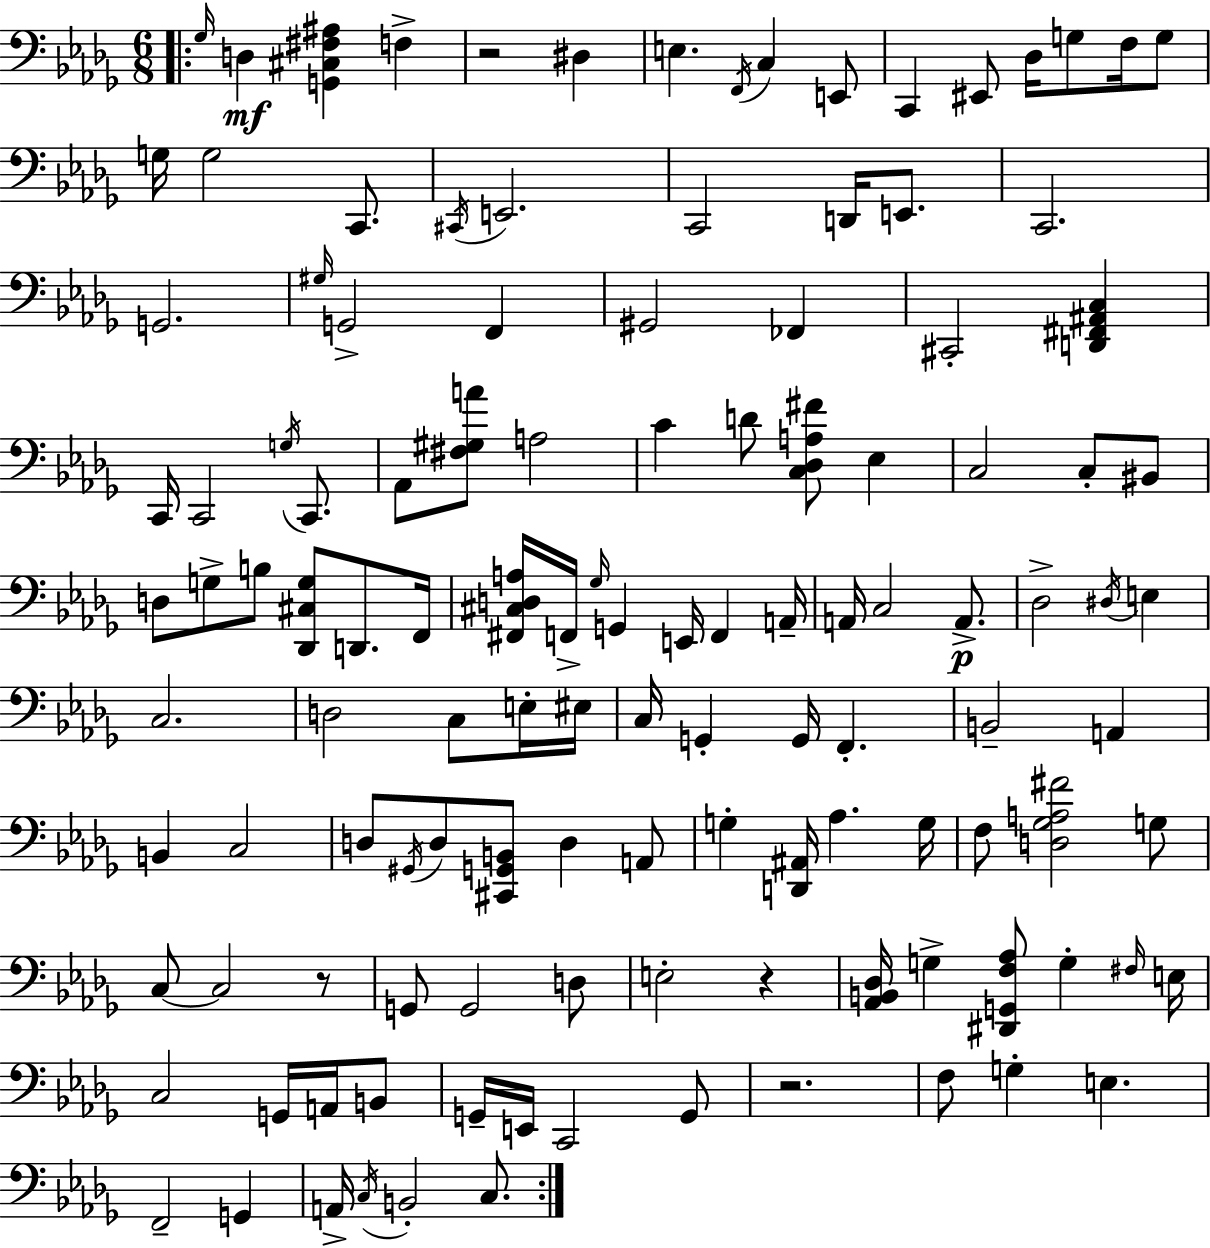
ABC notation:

X:1
T:
M:6/8
L:1/8
K:Bbm clef=bass
|: {G,/2} !mf!=D,2 [=G,,^C,^F,^A,]2 !accent!=F,2 | z4 ^D,2 | =E,3 {/F,,/2} C,2 =E,, | C,,2 ^E,, D,/2 =G, F,/2 =G, |
=G,/2 =G,4 C,,3/2 | {/^C,,/2} =E,,6 | C,,4 =D,,/2 =E,,3/2 | C,,6 |
=G,,6 | {^G,/2} !accent!=G,,4 F,,2 | ^G,,4 _F,,2 | .^C,,4 [=D,,^F,,^A,,=C,]2 |
C,,/2 C,,4 {/=G,/2} C,,3/2 | A,, [^F,^G,=A] =A,4 | C2 =D [C,_D,=A,^F] E,2 | C,4 .C, ^B,, |
=D, !accent!=G, =B, [_D,,^C,=G,] =D,,3/2 F,,/2 | [^F,,^C,=D,=A,]/2 !accent!=F,,/2 {G,/2} =G,,2 =E,,/2 =F,,2 !tenuto!=A,,/2 | =A,,/2 C,4 !p!!accent!=A,,3/2 | !accent!D,4 {/^D,/2} =E,2 |
C,6 | =D,4 C, .=E,/2 ^E,/2 | C,/2 .=G,,2 =G,,/2 .F,,3 | !tenuto!=B,,4 =A,,2 |
=B,,2 C,4 | =D, {/^G,,/2} =D, [^C,,=G,,=B,,] =D,2 =A,, | .=G,2 [=D,,^A,,]/2 _A,3 =G,/2 | F, [=D,G,=A,^F]4 =G, |
C,- C,4 z | =G,, =G,,4 =D, | .=E,4 z2 | [A,,=B,,D,]/2 !accent!=G,2 [^D,,=G,,F,A,] .=G,2 {^F,/2} =E,/2 |
C,4 =G,,/2 =A,,/2 =B,, | !tenuto!=G,,/2 =E,,/2 C,,4 =G,, | z6 | F, .=G,2 =E,3 |
!tenuto!F,,4 =G,,2 | !accent!=A,,/2 {/C,/2} .=B,,4 C,3/2 :|